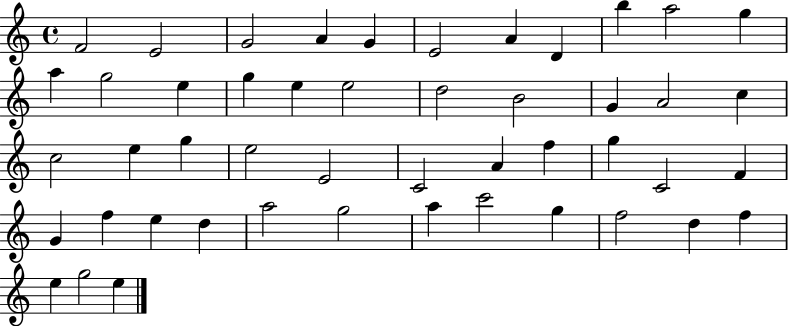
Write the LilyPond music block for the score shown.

{
  \clef treble
  \time 4/4
  \defaultTimeSignature
  \key c \major
  f'2 e'2 | g'2 a'4 g'4 | e'2 a'4 d'4 | b''4 a''2 g''4 | \break a''4 g''2 e''4 | g''4 e''4 e''2 | d''2 b'2 | g'4 a'2 c''4 | \break c''2 e''4 g''4 | e''2 e'2 | c'2 a'4 f''4 | g''4 c'2 f'4 | \break g'4 f''4 e''4 d''4 | a''2 g''2 | a''4 c'''2 g''4 | f''2 d''4 f''4 | \break e''4 g''2 e''4 | \bar "|."
}